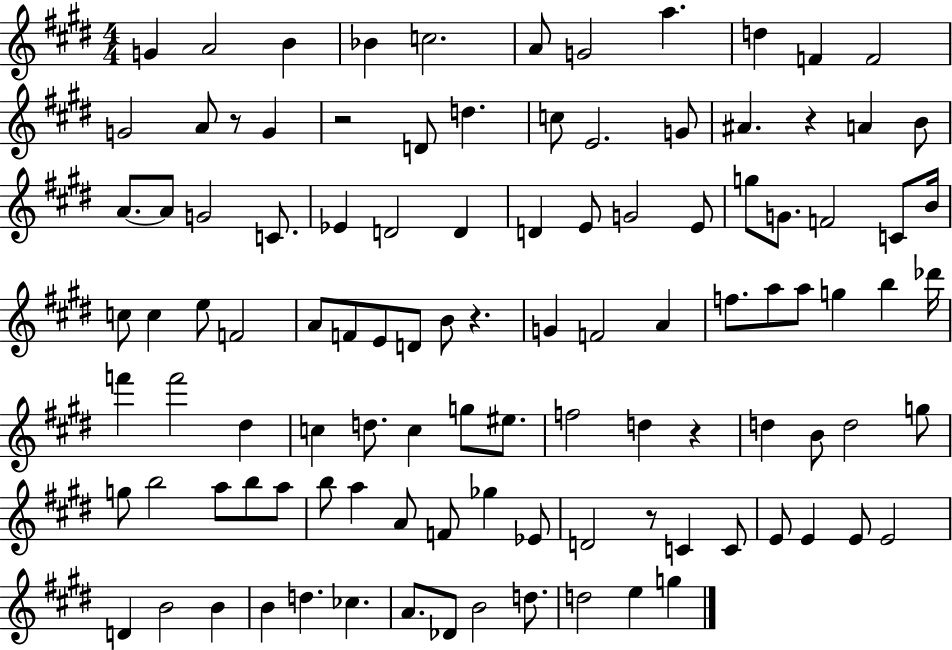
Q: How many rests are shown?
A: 6